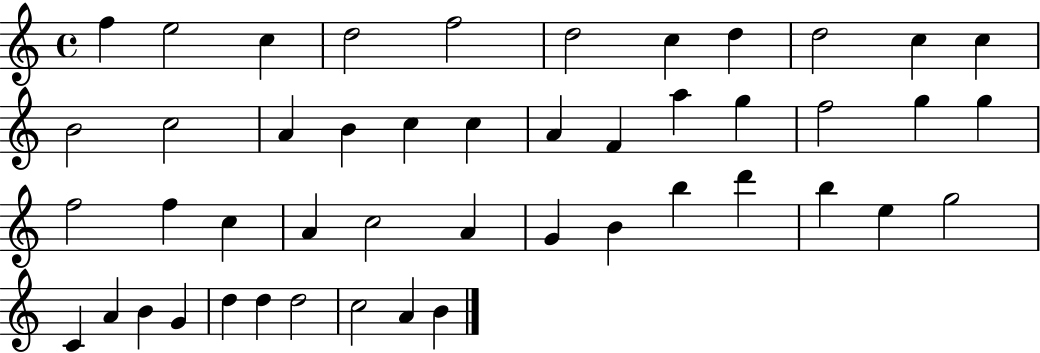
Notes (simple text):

F5/q E5/h C5/q D5/h F5/h D5/h C5/q D5/q D5/h C5/q C5/q B4/h C5/h A4/q B4/q C5/q C5/q A4/q F4/q A5/q G5/q F5/h G5/q G5/q F5/h F5/q C5/q A4/q C5/h A4/q G4/q B4/q B5/q D6/q B5/q E5/q G5/h C4/q A4/q B4/q G4/q D5/q D5/q D5/h C5/h A4/q B4/q